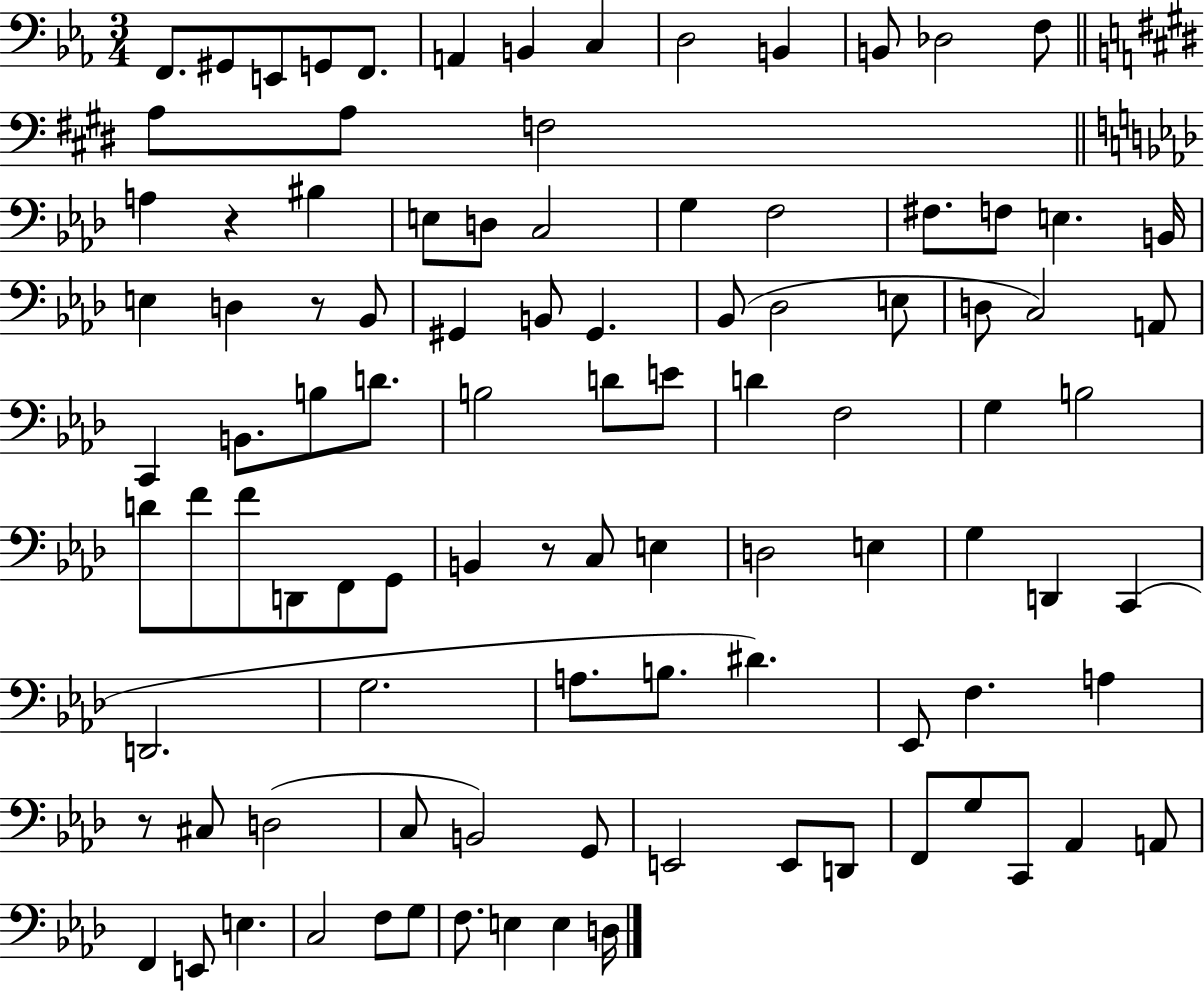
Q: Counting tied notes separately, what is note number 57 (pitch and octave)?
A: B2